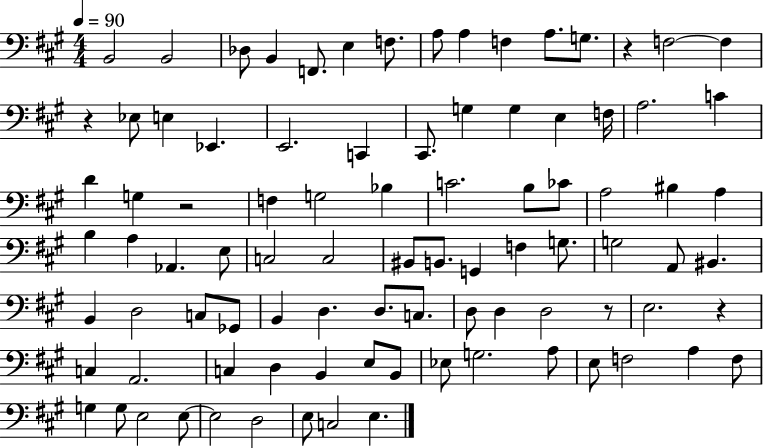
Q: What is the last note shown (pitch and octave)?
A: E3